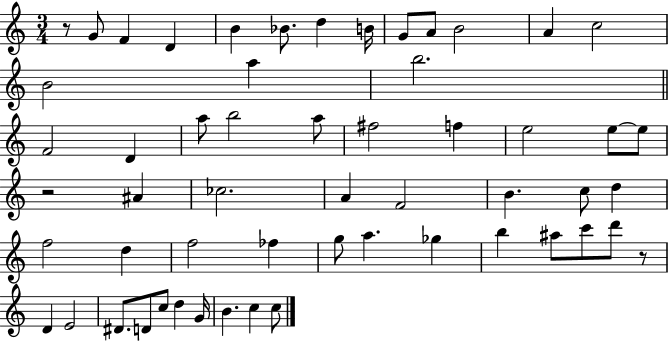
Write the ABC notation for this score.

X:1
T:
M:3/4
L:1/8
K:C
z G F2 D2 | B2 _B3/2 d2 =B/2 | G A B4 | A2 c4 |
B4 a2 | b6 ||
K:C
F4 D2 | a b4 a | ^f4 =f2 | e4 e- e |
z4 ^A2 | _c6 | A2 F4 | B3 c d2 |
f4 d2 | f4 _f2 | g a3 _g2 | b2 ^a c' d' z |
D2 E4 | ^D3/2 =D c =d2 G/2 | B3 c2 c |]